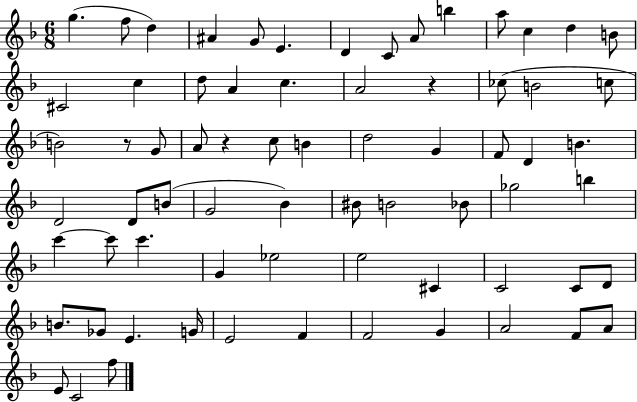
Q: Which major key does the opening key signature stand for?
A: F major